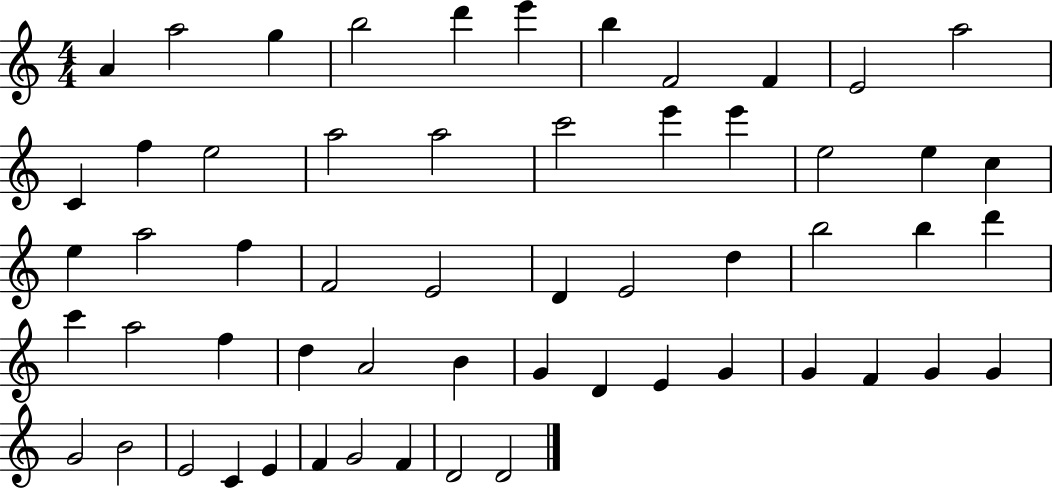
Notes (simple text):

A4/q A5/h G5/q B5/h D6/q E6/q B5/q F4/h F4/q E4/h A5/h C4/q F5/q E5/h A5/h A5/h C6/h E6/q E6/q E5/h E5/q C5/q E5/q A5/h F5/q F4/h E4/h D4/q E4/h D5/q B5/h B5/q D6/q C6/q A5/h F5/q D5/q A4/h B4/q G4/q D4/q E4/q G4/q G4/q F4/q G4/q G4/q G4/h B4/h E4/h C4/q E4/q F4/q G4/h F4/q D4/h D4/h